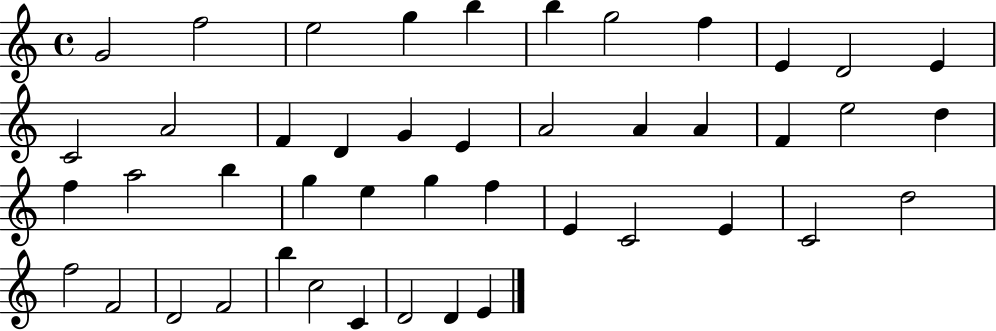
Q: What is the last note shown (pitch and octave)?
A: E4